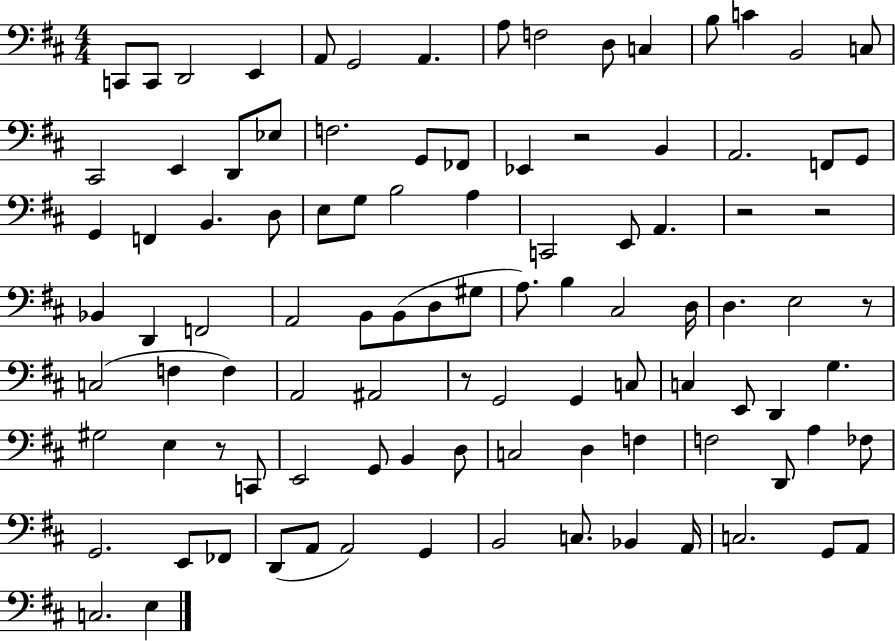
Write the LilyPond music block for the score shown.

{
  \clef bass
  \numericTimeSignature
  \time 4/4
  \key d \major
  c,8 c,8 d,2 e,4 | a,8 g,2 a,4. | a8 f2 d8 c4 | b8 c'4 b,2 c8 | \break cis,2 e,4 d,8 ees8 | f2. g,8 fes,8 | ees,4 r2 b,4 | a,2. f,8 g,8 | \break g,4 f,4 b,4. d8 | e8 g8 b2 a4 | c,2 e,8 a,4. | r2 r2 | \break bes,4 d,4 f,2 | a,2 b,8 b,8( d8 gis8 | a8.) b4 cis2 d16 | d4. e2 r8 | \break c2( f4 f4) | a,2 ais,2 | r8 g,2 g,4 c8 | c4 e,8 d,4 g4. | \break gis2 e4 r8 c,8 | e,2 g,8 b,4 d8 | c2 d4 f4 | f2 d,8 a4 fes8 | \break g,2. e,8 fes,8 | d,8( a,8 a,2) g,4 | b,2 c8. bes,4 a,16 | c2. g,8 a,8 | \break c2. e4 | \bar "|."
}